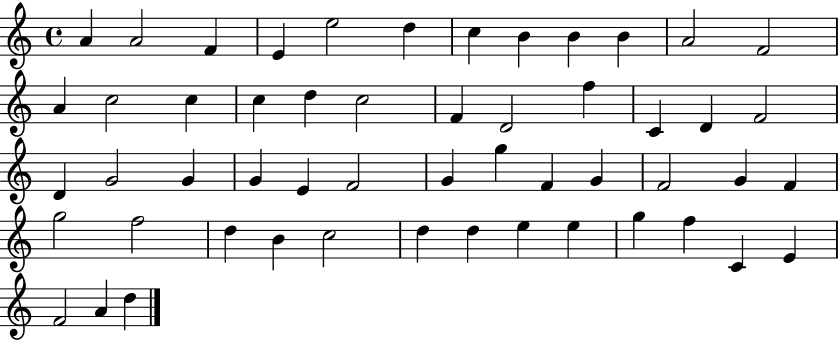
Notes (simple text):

A4/q A4/h F4/q E4/q E5/h D5/q C5/q B4/q B4/q B4/q A4/h F4/h A4/q C5/h C5/q C5/q D5/q C5/h F4/q D4/h F5/q C4/q D4/q F4/h D4/q G4/h G4/q G4/q E4/q F4/h G4/q G5/q F4/q G4/q F4/h G4/q F4/q G5/h F5/h D5/q B4/q C5/h D5/q D5/q E5/q E5/q G5/q F5/q C4/q E4/q F4/h A4/q D5/q